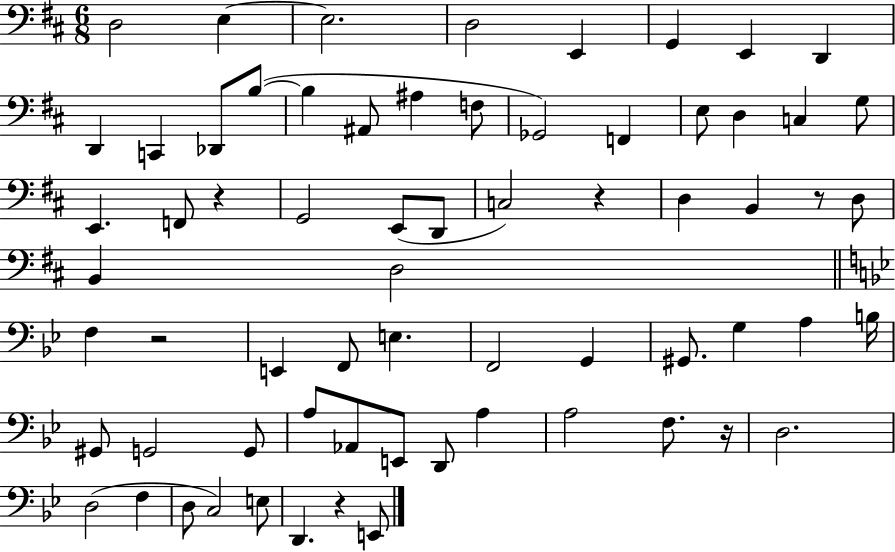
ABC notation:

X:1
T:
M:6/8
L:1/8
K:D clef=bass
D,4 E,2- | E,6 | D,4 E,,2 | G,,2 E,,2 D,,2 |
D,,2 =C,,2 _D,, (B,- | B,2 ^A,, ^A,2 =F, | _G,,4) =F,,2 | E, D,2 =C,2 G, |
E,,3 =F,, z2 | G,,4 (E,, D,, | =C,4) z2 | D,2 B,,2 z D, |
B,,2 D,4 ||
K:Bb clef=bass
F,2 z4 | =E,,2 F,, =E,3 | F,,4 G,,2 | ^G,,3/2 =G,2 A,2 =B,/2 |
^G,, =G,,4 =G,, | A, _A,, =E,, D,, =A,2 | A,4 F,3/2 z/2 | D,6 |
(D,4 F,2 | D, C,4) =E, | D,,3 z2 =E,, |]